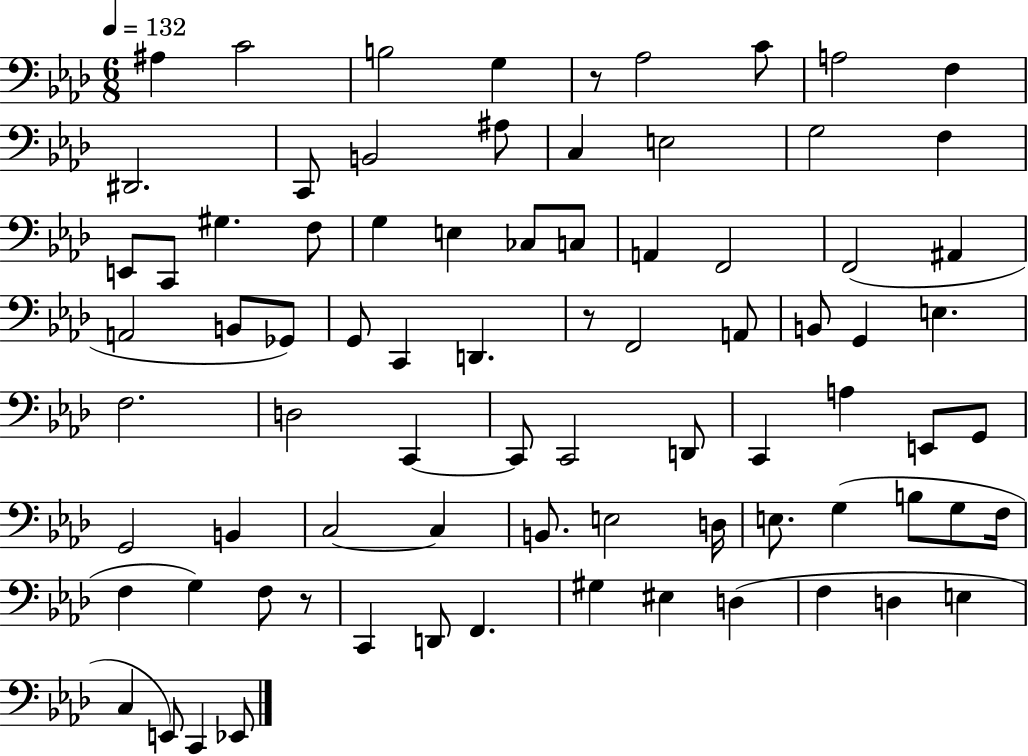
A#3/q C4/h B3/h G3/q R/e Ab3/h C4/e A3/h F3/q D#2/h. C2/e B2/h A#3/e C3/q E3/h G3/h F3/q E2/e C2/e G#3/q. F3/e G3/q E3/q Cb3/e C3/e A2/q F2/h F2/h A#2/q A2/h B2/e Gb2/e G2/e C2/q D2/q. R/e F2/h A2/e B2/e G2/q E3/q. F3/h. D3/h C2/q C2/e C2/h D2/e C2/q A3/q E2/e G2/e G2/h B2/q C3/h C3/q B2/e. E3/h D3/s E3/e. G3/q B3/e G3/e F3/s F3/q G3/q F3/e R/e C2/q D2/e F2/q. G#3/q E#3/q D3/q F3/q D3/q E3/q C3/q E2/e C2/q Eb2/e